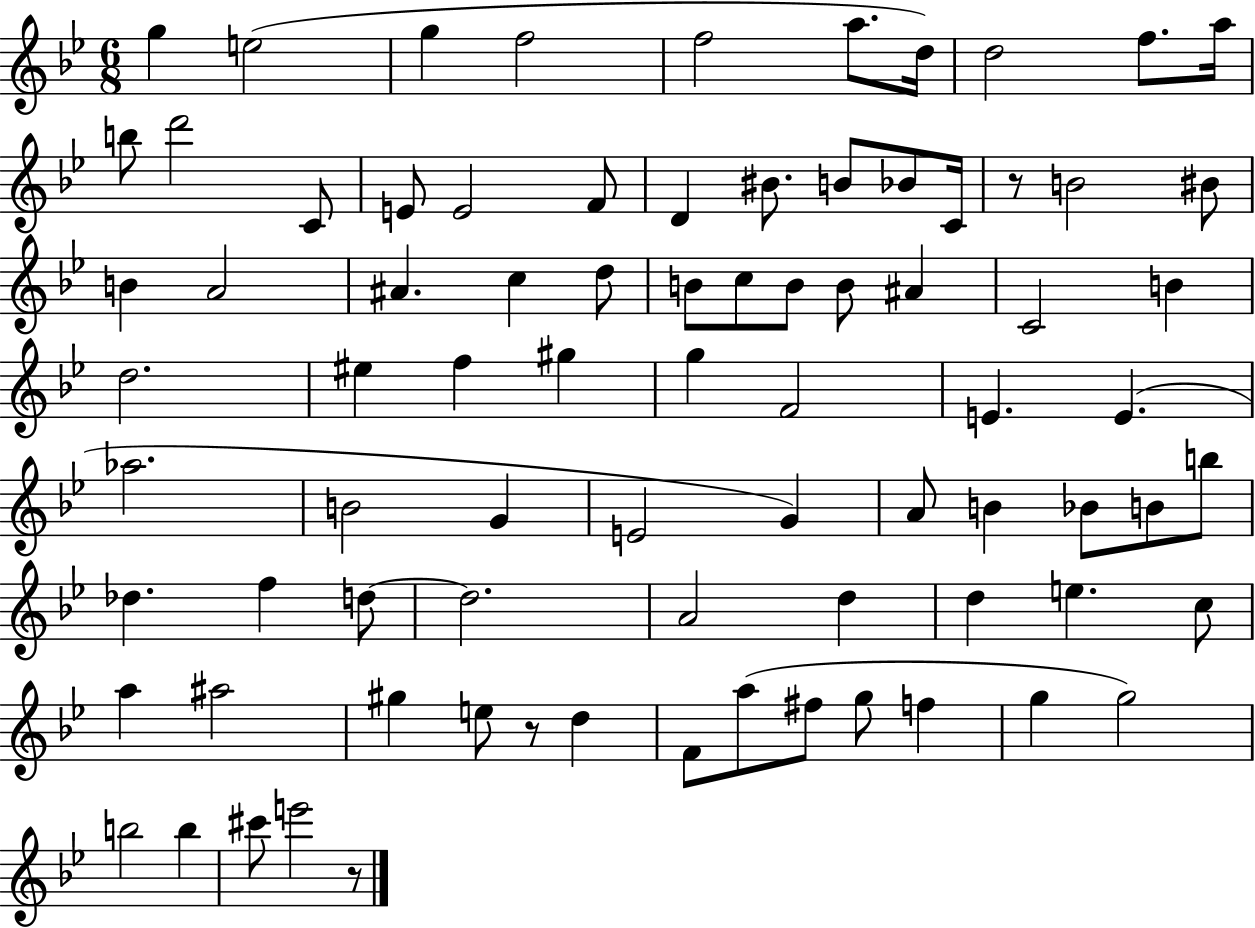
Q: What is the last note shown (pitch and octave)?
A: E6